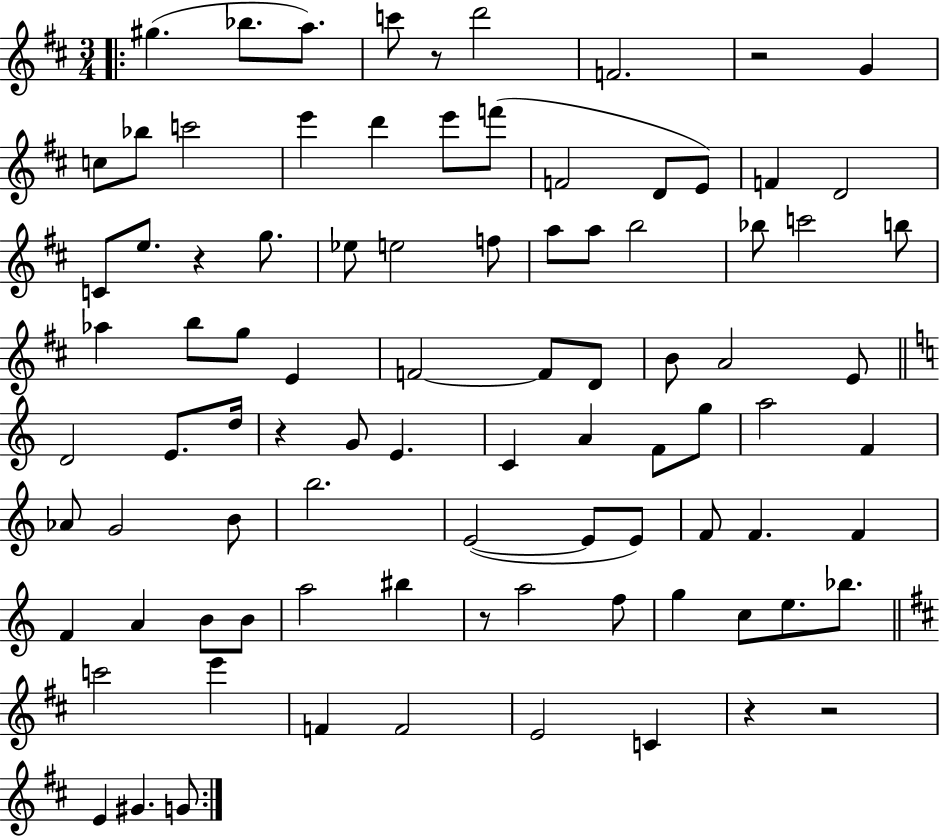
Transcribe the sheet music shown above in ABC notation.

X:1
T:
M:3/4
L:1/8
K:D
|: (^g3 _b3/2 a3/2) | =c' z d'4 | =F6 | z4 G2 |
=c _b =c'4 | e'2 d'2 e' (=f' | =F4 D E) | =F2 D4 |
=C e3/2 z2 g3/2 | _e =e4 =f | a a b4 | _b =c'4 =b |
_a2 b g E2 | =F4- =F D | B A4 E ||
K:C
D4 E3/2 d/2 | z2 G E3 | C2 A2 F g | a4 F2 |
_A G4 B | b6 | (E4- E E) | F F3 F2 |
F2 A2 B B | a4 ^b2 | z a4 f | g2 c e3/2 _b3/2 ||
K:Bm
=c'4 e'2 | =F2 =F4 | E4 =C2 | z2 z4 |
E2 ^G3 =G :|